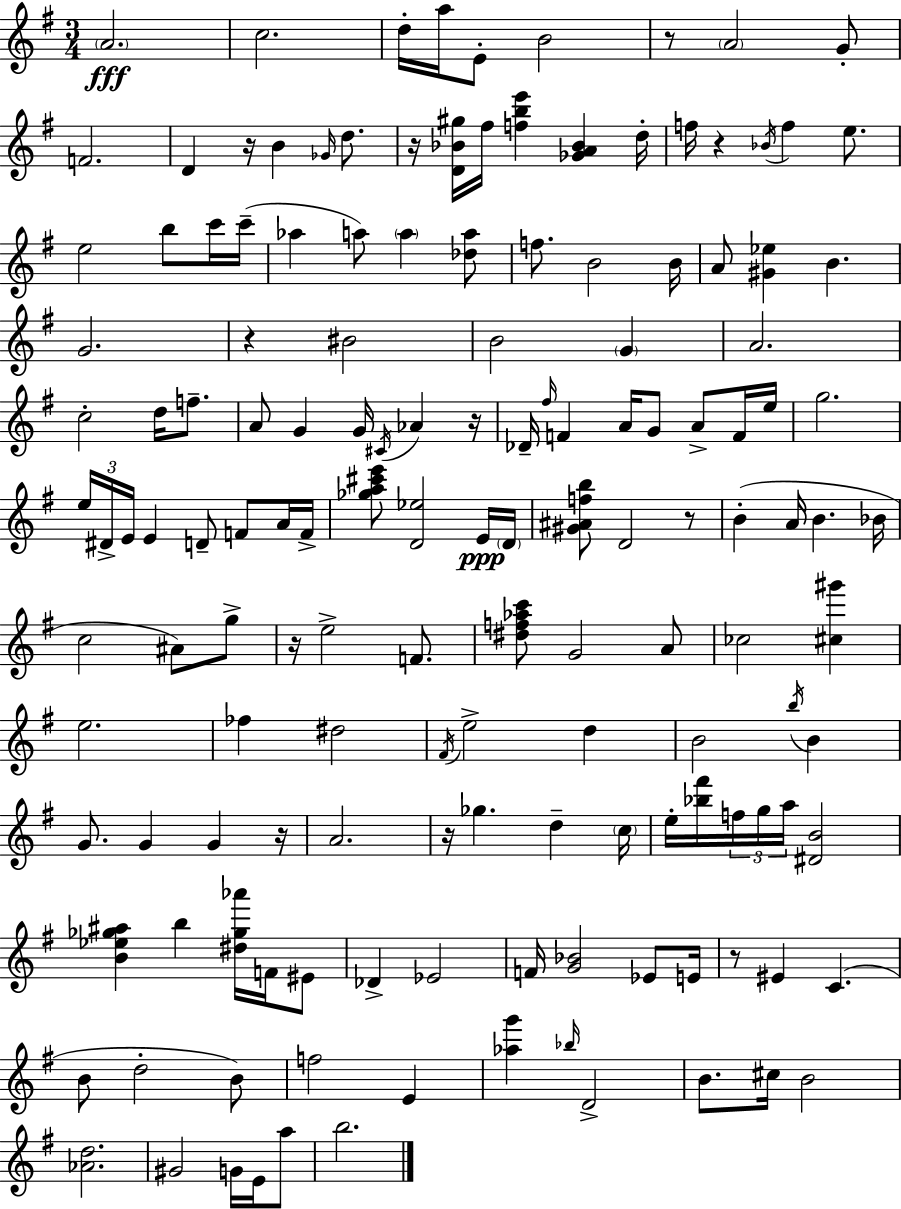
A4/h. C5/h. D5/s A5/s E4/e B4/h R/e A4/h G4/e F4/h. D4/q R/s B4/q {Gb4/s} D5/e. R/s [D4,Bb4,G#5]/s F#5/s [F5,B5,E6]/q [Gb4,A4,Bb4]/q D5/s F5/s R/q {Bb4/s} F5/q E5/e. E5/h B5/e C6/s C6/s Ab5/q A5/e A5/q [Db5,A5]/e F5/e. B4/h B4/s A4/e [G#4,Eb5]/q B4/q. G4/h. R/q B#4/h B4/h G4/q A4/h. C5/h D5/s F5/e. A4/e G4/q G4/s {C#4/s} Ab4/q R/s Db4/s {F#5/s} F4/q A4/s G4/e A4/e F4/s E5/s G5/h. 3(E5/s D#4/s E4/s) E4/q D4/e F4/e A4/s F4/s [Gb5,A5,C#6,E6]/e [D4,Eb5]/h E4/s D4/s [G#4,A#4,F5,B5]/e D4/h R/e B4/q A4/s B4/q. Bb4/s C5/h A#4/e G5/e R/s E5/h F4/e. [D#5,F5,Ab5,C6]/e G4/h A4/e Cb5/h [C#5,G#6]/q E5/h. Fb5/q D#5/h {F#4/s} E5/h D5/q B4/h {B5/s} B4/q G4/e. G4/q G4/q R/s A4/h. R/s Gb5/q. D5/q C5/s E5/s [Bb5,F#6]/s 3(F5/s G5/s A5/s) [D#4,B4]/h [B4,Eb5,Gb5,A#5]/q B5/q [D#5,Gb5,Ab6]/s F4/s E#4/e Db4/q Eb4/h F4/s [G4,Bb4]/h Eb4/e E4/s R/e E#4/q C4/q. B4/e D5/h B4/e F5/h E4/q [Ab5,G6]/q {Bb5/s} D4/h B4/e. C#5/s B4/h [Ab4,D5]/h. G#4/h G4/s E4/s A5/e B5/h.